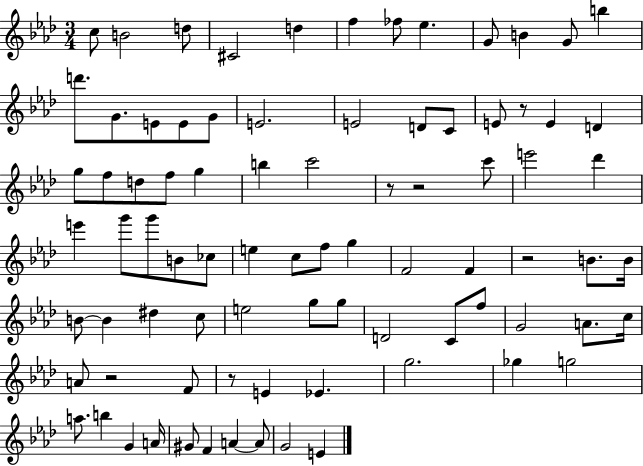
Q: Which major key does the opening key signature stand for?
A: Ab major